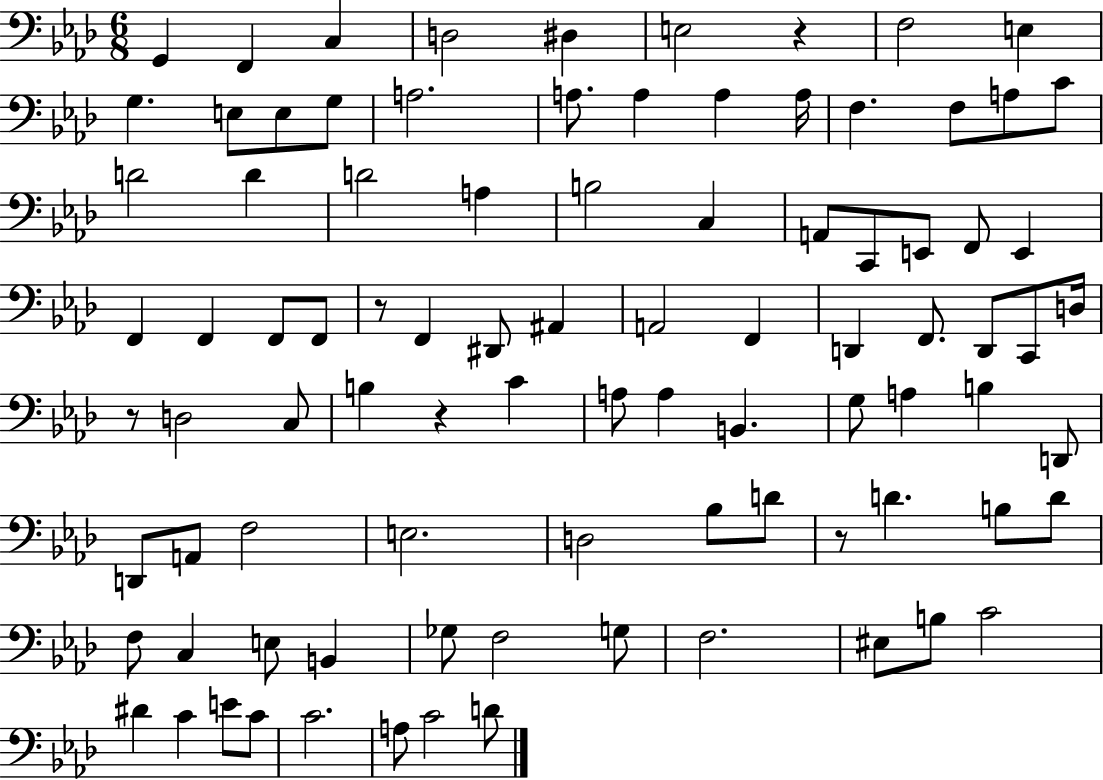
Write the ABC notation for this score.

X:1
T:
M:6/8
L:1/8
K:Ab clef=bass
G,,2 F,,2 C,2 | =D,4 ^D,2 | =E,4 z2 | F,4 =E,2 |
G,3 =E, =E, G, | =A,6 | =A,3/2 =A,2 =A,2 =A,/2 | F,3 F, =A, C |
=D4 =D2 | =D4 =A,2 | =B,4 C,2 | =A,, C,, =E,, F,, =E,,2 |
F,,2 F,,2 F,, F,, | z F,,2 ^D,, ^A,,2 | =A,,4 F,,2 | =D,,2 F,,3/2 =D,, C,, =D,/2 |
z =D,4 C, | =B,2 z2 C2 | =A, =A,2 =B,,3 | G, =A,2 =B,2 =D,, |
=D,, =A,, F,4 | =E,6 | =D,4 B, =D | z =D3 =B, =D |
F, C,2 =E, =B,,2 | _G, F,4 =G, | F,6 | ^E, =B, C4 |
^D2 C2 =E C | C6 | =A, C4 =D |]